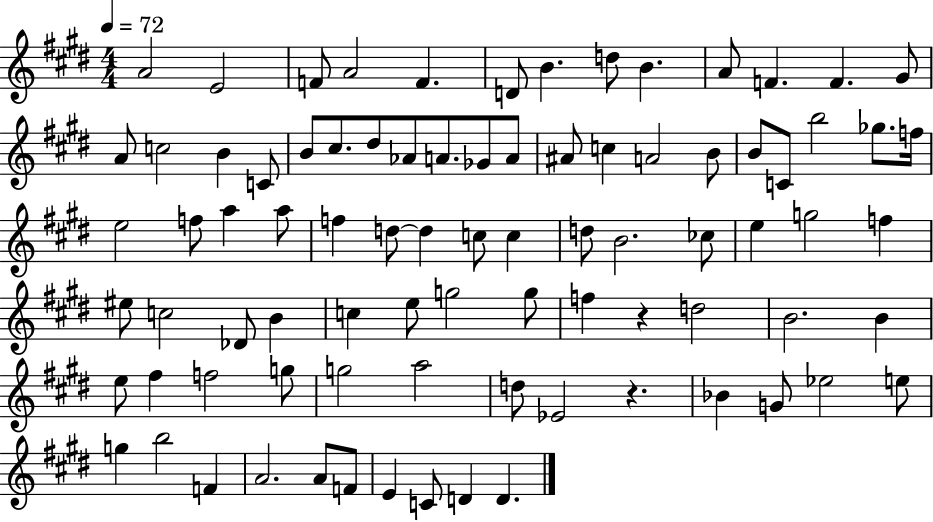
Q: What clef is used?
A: treble